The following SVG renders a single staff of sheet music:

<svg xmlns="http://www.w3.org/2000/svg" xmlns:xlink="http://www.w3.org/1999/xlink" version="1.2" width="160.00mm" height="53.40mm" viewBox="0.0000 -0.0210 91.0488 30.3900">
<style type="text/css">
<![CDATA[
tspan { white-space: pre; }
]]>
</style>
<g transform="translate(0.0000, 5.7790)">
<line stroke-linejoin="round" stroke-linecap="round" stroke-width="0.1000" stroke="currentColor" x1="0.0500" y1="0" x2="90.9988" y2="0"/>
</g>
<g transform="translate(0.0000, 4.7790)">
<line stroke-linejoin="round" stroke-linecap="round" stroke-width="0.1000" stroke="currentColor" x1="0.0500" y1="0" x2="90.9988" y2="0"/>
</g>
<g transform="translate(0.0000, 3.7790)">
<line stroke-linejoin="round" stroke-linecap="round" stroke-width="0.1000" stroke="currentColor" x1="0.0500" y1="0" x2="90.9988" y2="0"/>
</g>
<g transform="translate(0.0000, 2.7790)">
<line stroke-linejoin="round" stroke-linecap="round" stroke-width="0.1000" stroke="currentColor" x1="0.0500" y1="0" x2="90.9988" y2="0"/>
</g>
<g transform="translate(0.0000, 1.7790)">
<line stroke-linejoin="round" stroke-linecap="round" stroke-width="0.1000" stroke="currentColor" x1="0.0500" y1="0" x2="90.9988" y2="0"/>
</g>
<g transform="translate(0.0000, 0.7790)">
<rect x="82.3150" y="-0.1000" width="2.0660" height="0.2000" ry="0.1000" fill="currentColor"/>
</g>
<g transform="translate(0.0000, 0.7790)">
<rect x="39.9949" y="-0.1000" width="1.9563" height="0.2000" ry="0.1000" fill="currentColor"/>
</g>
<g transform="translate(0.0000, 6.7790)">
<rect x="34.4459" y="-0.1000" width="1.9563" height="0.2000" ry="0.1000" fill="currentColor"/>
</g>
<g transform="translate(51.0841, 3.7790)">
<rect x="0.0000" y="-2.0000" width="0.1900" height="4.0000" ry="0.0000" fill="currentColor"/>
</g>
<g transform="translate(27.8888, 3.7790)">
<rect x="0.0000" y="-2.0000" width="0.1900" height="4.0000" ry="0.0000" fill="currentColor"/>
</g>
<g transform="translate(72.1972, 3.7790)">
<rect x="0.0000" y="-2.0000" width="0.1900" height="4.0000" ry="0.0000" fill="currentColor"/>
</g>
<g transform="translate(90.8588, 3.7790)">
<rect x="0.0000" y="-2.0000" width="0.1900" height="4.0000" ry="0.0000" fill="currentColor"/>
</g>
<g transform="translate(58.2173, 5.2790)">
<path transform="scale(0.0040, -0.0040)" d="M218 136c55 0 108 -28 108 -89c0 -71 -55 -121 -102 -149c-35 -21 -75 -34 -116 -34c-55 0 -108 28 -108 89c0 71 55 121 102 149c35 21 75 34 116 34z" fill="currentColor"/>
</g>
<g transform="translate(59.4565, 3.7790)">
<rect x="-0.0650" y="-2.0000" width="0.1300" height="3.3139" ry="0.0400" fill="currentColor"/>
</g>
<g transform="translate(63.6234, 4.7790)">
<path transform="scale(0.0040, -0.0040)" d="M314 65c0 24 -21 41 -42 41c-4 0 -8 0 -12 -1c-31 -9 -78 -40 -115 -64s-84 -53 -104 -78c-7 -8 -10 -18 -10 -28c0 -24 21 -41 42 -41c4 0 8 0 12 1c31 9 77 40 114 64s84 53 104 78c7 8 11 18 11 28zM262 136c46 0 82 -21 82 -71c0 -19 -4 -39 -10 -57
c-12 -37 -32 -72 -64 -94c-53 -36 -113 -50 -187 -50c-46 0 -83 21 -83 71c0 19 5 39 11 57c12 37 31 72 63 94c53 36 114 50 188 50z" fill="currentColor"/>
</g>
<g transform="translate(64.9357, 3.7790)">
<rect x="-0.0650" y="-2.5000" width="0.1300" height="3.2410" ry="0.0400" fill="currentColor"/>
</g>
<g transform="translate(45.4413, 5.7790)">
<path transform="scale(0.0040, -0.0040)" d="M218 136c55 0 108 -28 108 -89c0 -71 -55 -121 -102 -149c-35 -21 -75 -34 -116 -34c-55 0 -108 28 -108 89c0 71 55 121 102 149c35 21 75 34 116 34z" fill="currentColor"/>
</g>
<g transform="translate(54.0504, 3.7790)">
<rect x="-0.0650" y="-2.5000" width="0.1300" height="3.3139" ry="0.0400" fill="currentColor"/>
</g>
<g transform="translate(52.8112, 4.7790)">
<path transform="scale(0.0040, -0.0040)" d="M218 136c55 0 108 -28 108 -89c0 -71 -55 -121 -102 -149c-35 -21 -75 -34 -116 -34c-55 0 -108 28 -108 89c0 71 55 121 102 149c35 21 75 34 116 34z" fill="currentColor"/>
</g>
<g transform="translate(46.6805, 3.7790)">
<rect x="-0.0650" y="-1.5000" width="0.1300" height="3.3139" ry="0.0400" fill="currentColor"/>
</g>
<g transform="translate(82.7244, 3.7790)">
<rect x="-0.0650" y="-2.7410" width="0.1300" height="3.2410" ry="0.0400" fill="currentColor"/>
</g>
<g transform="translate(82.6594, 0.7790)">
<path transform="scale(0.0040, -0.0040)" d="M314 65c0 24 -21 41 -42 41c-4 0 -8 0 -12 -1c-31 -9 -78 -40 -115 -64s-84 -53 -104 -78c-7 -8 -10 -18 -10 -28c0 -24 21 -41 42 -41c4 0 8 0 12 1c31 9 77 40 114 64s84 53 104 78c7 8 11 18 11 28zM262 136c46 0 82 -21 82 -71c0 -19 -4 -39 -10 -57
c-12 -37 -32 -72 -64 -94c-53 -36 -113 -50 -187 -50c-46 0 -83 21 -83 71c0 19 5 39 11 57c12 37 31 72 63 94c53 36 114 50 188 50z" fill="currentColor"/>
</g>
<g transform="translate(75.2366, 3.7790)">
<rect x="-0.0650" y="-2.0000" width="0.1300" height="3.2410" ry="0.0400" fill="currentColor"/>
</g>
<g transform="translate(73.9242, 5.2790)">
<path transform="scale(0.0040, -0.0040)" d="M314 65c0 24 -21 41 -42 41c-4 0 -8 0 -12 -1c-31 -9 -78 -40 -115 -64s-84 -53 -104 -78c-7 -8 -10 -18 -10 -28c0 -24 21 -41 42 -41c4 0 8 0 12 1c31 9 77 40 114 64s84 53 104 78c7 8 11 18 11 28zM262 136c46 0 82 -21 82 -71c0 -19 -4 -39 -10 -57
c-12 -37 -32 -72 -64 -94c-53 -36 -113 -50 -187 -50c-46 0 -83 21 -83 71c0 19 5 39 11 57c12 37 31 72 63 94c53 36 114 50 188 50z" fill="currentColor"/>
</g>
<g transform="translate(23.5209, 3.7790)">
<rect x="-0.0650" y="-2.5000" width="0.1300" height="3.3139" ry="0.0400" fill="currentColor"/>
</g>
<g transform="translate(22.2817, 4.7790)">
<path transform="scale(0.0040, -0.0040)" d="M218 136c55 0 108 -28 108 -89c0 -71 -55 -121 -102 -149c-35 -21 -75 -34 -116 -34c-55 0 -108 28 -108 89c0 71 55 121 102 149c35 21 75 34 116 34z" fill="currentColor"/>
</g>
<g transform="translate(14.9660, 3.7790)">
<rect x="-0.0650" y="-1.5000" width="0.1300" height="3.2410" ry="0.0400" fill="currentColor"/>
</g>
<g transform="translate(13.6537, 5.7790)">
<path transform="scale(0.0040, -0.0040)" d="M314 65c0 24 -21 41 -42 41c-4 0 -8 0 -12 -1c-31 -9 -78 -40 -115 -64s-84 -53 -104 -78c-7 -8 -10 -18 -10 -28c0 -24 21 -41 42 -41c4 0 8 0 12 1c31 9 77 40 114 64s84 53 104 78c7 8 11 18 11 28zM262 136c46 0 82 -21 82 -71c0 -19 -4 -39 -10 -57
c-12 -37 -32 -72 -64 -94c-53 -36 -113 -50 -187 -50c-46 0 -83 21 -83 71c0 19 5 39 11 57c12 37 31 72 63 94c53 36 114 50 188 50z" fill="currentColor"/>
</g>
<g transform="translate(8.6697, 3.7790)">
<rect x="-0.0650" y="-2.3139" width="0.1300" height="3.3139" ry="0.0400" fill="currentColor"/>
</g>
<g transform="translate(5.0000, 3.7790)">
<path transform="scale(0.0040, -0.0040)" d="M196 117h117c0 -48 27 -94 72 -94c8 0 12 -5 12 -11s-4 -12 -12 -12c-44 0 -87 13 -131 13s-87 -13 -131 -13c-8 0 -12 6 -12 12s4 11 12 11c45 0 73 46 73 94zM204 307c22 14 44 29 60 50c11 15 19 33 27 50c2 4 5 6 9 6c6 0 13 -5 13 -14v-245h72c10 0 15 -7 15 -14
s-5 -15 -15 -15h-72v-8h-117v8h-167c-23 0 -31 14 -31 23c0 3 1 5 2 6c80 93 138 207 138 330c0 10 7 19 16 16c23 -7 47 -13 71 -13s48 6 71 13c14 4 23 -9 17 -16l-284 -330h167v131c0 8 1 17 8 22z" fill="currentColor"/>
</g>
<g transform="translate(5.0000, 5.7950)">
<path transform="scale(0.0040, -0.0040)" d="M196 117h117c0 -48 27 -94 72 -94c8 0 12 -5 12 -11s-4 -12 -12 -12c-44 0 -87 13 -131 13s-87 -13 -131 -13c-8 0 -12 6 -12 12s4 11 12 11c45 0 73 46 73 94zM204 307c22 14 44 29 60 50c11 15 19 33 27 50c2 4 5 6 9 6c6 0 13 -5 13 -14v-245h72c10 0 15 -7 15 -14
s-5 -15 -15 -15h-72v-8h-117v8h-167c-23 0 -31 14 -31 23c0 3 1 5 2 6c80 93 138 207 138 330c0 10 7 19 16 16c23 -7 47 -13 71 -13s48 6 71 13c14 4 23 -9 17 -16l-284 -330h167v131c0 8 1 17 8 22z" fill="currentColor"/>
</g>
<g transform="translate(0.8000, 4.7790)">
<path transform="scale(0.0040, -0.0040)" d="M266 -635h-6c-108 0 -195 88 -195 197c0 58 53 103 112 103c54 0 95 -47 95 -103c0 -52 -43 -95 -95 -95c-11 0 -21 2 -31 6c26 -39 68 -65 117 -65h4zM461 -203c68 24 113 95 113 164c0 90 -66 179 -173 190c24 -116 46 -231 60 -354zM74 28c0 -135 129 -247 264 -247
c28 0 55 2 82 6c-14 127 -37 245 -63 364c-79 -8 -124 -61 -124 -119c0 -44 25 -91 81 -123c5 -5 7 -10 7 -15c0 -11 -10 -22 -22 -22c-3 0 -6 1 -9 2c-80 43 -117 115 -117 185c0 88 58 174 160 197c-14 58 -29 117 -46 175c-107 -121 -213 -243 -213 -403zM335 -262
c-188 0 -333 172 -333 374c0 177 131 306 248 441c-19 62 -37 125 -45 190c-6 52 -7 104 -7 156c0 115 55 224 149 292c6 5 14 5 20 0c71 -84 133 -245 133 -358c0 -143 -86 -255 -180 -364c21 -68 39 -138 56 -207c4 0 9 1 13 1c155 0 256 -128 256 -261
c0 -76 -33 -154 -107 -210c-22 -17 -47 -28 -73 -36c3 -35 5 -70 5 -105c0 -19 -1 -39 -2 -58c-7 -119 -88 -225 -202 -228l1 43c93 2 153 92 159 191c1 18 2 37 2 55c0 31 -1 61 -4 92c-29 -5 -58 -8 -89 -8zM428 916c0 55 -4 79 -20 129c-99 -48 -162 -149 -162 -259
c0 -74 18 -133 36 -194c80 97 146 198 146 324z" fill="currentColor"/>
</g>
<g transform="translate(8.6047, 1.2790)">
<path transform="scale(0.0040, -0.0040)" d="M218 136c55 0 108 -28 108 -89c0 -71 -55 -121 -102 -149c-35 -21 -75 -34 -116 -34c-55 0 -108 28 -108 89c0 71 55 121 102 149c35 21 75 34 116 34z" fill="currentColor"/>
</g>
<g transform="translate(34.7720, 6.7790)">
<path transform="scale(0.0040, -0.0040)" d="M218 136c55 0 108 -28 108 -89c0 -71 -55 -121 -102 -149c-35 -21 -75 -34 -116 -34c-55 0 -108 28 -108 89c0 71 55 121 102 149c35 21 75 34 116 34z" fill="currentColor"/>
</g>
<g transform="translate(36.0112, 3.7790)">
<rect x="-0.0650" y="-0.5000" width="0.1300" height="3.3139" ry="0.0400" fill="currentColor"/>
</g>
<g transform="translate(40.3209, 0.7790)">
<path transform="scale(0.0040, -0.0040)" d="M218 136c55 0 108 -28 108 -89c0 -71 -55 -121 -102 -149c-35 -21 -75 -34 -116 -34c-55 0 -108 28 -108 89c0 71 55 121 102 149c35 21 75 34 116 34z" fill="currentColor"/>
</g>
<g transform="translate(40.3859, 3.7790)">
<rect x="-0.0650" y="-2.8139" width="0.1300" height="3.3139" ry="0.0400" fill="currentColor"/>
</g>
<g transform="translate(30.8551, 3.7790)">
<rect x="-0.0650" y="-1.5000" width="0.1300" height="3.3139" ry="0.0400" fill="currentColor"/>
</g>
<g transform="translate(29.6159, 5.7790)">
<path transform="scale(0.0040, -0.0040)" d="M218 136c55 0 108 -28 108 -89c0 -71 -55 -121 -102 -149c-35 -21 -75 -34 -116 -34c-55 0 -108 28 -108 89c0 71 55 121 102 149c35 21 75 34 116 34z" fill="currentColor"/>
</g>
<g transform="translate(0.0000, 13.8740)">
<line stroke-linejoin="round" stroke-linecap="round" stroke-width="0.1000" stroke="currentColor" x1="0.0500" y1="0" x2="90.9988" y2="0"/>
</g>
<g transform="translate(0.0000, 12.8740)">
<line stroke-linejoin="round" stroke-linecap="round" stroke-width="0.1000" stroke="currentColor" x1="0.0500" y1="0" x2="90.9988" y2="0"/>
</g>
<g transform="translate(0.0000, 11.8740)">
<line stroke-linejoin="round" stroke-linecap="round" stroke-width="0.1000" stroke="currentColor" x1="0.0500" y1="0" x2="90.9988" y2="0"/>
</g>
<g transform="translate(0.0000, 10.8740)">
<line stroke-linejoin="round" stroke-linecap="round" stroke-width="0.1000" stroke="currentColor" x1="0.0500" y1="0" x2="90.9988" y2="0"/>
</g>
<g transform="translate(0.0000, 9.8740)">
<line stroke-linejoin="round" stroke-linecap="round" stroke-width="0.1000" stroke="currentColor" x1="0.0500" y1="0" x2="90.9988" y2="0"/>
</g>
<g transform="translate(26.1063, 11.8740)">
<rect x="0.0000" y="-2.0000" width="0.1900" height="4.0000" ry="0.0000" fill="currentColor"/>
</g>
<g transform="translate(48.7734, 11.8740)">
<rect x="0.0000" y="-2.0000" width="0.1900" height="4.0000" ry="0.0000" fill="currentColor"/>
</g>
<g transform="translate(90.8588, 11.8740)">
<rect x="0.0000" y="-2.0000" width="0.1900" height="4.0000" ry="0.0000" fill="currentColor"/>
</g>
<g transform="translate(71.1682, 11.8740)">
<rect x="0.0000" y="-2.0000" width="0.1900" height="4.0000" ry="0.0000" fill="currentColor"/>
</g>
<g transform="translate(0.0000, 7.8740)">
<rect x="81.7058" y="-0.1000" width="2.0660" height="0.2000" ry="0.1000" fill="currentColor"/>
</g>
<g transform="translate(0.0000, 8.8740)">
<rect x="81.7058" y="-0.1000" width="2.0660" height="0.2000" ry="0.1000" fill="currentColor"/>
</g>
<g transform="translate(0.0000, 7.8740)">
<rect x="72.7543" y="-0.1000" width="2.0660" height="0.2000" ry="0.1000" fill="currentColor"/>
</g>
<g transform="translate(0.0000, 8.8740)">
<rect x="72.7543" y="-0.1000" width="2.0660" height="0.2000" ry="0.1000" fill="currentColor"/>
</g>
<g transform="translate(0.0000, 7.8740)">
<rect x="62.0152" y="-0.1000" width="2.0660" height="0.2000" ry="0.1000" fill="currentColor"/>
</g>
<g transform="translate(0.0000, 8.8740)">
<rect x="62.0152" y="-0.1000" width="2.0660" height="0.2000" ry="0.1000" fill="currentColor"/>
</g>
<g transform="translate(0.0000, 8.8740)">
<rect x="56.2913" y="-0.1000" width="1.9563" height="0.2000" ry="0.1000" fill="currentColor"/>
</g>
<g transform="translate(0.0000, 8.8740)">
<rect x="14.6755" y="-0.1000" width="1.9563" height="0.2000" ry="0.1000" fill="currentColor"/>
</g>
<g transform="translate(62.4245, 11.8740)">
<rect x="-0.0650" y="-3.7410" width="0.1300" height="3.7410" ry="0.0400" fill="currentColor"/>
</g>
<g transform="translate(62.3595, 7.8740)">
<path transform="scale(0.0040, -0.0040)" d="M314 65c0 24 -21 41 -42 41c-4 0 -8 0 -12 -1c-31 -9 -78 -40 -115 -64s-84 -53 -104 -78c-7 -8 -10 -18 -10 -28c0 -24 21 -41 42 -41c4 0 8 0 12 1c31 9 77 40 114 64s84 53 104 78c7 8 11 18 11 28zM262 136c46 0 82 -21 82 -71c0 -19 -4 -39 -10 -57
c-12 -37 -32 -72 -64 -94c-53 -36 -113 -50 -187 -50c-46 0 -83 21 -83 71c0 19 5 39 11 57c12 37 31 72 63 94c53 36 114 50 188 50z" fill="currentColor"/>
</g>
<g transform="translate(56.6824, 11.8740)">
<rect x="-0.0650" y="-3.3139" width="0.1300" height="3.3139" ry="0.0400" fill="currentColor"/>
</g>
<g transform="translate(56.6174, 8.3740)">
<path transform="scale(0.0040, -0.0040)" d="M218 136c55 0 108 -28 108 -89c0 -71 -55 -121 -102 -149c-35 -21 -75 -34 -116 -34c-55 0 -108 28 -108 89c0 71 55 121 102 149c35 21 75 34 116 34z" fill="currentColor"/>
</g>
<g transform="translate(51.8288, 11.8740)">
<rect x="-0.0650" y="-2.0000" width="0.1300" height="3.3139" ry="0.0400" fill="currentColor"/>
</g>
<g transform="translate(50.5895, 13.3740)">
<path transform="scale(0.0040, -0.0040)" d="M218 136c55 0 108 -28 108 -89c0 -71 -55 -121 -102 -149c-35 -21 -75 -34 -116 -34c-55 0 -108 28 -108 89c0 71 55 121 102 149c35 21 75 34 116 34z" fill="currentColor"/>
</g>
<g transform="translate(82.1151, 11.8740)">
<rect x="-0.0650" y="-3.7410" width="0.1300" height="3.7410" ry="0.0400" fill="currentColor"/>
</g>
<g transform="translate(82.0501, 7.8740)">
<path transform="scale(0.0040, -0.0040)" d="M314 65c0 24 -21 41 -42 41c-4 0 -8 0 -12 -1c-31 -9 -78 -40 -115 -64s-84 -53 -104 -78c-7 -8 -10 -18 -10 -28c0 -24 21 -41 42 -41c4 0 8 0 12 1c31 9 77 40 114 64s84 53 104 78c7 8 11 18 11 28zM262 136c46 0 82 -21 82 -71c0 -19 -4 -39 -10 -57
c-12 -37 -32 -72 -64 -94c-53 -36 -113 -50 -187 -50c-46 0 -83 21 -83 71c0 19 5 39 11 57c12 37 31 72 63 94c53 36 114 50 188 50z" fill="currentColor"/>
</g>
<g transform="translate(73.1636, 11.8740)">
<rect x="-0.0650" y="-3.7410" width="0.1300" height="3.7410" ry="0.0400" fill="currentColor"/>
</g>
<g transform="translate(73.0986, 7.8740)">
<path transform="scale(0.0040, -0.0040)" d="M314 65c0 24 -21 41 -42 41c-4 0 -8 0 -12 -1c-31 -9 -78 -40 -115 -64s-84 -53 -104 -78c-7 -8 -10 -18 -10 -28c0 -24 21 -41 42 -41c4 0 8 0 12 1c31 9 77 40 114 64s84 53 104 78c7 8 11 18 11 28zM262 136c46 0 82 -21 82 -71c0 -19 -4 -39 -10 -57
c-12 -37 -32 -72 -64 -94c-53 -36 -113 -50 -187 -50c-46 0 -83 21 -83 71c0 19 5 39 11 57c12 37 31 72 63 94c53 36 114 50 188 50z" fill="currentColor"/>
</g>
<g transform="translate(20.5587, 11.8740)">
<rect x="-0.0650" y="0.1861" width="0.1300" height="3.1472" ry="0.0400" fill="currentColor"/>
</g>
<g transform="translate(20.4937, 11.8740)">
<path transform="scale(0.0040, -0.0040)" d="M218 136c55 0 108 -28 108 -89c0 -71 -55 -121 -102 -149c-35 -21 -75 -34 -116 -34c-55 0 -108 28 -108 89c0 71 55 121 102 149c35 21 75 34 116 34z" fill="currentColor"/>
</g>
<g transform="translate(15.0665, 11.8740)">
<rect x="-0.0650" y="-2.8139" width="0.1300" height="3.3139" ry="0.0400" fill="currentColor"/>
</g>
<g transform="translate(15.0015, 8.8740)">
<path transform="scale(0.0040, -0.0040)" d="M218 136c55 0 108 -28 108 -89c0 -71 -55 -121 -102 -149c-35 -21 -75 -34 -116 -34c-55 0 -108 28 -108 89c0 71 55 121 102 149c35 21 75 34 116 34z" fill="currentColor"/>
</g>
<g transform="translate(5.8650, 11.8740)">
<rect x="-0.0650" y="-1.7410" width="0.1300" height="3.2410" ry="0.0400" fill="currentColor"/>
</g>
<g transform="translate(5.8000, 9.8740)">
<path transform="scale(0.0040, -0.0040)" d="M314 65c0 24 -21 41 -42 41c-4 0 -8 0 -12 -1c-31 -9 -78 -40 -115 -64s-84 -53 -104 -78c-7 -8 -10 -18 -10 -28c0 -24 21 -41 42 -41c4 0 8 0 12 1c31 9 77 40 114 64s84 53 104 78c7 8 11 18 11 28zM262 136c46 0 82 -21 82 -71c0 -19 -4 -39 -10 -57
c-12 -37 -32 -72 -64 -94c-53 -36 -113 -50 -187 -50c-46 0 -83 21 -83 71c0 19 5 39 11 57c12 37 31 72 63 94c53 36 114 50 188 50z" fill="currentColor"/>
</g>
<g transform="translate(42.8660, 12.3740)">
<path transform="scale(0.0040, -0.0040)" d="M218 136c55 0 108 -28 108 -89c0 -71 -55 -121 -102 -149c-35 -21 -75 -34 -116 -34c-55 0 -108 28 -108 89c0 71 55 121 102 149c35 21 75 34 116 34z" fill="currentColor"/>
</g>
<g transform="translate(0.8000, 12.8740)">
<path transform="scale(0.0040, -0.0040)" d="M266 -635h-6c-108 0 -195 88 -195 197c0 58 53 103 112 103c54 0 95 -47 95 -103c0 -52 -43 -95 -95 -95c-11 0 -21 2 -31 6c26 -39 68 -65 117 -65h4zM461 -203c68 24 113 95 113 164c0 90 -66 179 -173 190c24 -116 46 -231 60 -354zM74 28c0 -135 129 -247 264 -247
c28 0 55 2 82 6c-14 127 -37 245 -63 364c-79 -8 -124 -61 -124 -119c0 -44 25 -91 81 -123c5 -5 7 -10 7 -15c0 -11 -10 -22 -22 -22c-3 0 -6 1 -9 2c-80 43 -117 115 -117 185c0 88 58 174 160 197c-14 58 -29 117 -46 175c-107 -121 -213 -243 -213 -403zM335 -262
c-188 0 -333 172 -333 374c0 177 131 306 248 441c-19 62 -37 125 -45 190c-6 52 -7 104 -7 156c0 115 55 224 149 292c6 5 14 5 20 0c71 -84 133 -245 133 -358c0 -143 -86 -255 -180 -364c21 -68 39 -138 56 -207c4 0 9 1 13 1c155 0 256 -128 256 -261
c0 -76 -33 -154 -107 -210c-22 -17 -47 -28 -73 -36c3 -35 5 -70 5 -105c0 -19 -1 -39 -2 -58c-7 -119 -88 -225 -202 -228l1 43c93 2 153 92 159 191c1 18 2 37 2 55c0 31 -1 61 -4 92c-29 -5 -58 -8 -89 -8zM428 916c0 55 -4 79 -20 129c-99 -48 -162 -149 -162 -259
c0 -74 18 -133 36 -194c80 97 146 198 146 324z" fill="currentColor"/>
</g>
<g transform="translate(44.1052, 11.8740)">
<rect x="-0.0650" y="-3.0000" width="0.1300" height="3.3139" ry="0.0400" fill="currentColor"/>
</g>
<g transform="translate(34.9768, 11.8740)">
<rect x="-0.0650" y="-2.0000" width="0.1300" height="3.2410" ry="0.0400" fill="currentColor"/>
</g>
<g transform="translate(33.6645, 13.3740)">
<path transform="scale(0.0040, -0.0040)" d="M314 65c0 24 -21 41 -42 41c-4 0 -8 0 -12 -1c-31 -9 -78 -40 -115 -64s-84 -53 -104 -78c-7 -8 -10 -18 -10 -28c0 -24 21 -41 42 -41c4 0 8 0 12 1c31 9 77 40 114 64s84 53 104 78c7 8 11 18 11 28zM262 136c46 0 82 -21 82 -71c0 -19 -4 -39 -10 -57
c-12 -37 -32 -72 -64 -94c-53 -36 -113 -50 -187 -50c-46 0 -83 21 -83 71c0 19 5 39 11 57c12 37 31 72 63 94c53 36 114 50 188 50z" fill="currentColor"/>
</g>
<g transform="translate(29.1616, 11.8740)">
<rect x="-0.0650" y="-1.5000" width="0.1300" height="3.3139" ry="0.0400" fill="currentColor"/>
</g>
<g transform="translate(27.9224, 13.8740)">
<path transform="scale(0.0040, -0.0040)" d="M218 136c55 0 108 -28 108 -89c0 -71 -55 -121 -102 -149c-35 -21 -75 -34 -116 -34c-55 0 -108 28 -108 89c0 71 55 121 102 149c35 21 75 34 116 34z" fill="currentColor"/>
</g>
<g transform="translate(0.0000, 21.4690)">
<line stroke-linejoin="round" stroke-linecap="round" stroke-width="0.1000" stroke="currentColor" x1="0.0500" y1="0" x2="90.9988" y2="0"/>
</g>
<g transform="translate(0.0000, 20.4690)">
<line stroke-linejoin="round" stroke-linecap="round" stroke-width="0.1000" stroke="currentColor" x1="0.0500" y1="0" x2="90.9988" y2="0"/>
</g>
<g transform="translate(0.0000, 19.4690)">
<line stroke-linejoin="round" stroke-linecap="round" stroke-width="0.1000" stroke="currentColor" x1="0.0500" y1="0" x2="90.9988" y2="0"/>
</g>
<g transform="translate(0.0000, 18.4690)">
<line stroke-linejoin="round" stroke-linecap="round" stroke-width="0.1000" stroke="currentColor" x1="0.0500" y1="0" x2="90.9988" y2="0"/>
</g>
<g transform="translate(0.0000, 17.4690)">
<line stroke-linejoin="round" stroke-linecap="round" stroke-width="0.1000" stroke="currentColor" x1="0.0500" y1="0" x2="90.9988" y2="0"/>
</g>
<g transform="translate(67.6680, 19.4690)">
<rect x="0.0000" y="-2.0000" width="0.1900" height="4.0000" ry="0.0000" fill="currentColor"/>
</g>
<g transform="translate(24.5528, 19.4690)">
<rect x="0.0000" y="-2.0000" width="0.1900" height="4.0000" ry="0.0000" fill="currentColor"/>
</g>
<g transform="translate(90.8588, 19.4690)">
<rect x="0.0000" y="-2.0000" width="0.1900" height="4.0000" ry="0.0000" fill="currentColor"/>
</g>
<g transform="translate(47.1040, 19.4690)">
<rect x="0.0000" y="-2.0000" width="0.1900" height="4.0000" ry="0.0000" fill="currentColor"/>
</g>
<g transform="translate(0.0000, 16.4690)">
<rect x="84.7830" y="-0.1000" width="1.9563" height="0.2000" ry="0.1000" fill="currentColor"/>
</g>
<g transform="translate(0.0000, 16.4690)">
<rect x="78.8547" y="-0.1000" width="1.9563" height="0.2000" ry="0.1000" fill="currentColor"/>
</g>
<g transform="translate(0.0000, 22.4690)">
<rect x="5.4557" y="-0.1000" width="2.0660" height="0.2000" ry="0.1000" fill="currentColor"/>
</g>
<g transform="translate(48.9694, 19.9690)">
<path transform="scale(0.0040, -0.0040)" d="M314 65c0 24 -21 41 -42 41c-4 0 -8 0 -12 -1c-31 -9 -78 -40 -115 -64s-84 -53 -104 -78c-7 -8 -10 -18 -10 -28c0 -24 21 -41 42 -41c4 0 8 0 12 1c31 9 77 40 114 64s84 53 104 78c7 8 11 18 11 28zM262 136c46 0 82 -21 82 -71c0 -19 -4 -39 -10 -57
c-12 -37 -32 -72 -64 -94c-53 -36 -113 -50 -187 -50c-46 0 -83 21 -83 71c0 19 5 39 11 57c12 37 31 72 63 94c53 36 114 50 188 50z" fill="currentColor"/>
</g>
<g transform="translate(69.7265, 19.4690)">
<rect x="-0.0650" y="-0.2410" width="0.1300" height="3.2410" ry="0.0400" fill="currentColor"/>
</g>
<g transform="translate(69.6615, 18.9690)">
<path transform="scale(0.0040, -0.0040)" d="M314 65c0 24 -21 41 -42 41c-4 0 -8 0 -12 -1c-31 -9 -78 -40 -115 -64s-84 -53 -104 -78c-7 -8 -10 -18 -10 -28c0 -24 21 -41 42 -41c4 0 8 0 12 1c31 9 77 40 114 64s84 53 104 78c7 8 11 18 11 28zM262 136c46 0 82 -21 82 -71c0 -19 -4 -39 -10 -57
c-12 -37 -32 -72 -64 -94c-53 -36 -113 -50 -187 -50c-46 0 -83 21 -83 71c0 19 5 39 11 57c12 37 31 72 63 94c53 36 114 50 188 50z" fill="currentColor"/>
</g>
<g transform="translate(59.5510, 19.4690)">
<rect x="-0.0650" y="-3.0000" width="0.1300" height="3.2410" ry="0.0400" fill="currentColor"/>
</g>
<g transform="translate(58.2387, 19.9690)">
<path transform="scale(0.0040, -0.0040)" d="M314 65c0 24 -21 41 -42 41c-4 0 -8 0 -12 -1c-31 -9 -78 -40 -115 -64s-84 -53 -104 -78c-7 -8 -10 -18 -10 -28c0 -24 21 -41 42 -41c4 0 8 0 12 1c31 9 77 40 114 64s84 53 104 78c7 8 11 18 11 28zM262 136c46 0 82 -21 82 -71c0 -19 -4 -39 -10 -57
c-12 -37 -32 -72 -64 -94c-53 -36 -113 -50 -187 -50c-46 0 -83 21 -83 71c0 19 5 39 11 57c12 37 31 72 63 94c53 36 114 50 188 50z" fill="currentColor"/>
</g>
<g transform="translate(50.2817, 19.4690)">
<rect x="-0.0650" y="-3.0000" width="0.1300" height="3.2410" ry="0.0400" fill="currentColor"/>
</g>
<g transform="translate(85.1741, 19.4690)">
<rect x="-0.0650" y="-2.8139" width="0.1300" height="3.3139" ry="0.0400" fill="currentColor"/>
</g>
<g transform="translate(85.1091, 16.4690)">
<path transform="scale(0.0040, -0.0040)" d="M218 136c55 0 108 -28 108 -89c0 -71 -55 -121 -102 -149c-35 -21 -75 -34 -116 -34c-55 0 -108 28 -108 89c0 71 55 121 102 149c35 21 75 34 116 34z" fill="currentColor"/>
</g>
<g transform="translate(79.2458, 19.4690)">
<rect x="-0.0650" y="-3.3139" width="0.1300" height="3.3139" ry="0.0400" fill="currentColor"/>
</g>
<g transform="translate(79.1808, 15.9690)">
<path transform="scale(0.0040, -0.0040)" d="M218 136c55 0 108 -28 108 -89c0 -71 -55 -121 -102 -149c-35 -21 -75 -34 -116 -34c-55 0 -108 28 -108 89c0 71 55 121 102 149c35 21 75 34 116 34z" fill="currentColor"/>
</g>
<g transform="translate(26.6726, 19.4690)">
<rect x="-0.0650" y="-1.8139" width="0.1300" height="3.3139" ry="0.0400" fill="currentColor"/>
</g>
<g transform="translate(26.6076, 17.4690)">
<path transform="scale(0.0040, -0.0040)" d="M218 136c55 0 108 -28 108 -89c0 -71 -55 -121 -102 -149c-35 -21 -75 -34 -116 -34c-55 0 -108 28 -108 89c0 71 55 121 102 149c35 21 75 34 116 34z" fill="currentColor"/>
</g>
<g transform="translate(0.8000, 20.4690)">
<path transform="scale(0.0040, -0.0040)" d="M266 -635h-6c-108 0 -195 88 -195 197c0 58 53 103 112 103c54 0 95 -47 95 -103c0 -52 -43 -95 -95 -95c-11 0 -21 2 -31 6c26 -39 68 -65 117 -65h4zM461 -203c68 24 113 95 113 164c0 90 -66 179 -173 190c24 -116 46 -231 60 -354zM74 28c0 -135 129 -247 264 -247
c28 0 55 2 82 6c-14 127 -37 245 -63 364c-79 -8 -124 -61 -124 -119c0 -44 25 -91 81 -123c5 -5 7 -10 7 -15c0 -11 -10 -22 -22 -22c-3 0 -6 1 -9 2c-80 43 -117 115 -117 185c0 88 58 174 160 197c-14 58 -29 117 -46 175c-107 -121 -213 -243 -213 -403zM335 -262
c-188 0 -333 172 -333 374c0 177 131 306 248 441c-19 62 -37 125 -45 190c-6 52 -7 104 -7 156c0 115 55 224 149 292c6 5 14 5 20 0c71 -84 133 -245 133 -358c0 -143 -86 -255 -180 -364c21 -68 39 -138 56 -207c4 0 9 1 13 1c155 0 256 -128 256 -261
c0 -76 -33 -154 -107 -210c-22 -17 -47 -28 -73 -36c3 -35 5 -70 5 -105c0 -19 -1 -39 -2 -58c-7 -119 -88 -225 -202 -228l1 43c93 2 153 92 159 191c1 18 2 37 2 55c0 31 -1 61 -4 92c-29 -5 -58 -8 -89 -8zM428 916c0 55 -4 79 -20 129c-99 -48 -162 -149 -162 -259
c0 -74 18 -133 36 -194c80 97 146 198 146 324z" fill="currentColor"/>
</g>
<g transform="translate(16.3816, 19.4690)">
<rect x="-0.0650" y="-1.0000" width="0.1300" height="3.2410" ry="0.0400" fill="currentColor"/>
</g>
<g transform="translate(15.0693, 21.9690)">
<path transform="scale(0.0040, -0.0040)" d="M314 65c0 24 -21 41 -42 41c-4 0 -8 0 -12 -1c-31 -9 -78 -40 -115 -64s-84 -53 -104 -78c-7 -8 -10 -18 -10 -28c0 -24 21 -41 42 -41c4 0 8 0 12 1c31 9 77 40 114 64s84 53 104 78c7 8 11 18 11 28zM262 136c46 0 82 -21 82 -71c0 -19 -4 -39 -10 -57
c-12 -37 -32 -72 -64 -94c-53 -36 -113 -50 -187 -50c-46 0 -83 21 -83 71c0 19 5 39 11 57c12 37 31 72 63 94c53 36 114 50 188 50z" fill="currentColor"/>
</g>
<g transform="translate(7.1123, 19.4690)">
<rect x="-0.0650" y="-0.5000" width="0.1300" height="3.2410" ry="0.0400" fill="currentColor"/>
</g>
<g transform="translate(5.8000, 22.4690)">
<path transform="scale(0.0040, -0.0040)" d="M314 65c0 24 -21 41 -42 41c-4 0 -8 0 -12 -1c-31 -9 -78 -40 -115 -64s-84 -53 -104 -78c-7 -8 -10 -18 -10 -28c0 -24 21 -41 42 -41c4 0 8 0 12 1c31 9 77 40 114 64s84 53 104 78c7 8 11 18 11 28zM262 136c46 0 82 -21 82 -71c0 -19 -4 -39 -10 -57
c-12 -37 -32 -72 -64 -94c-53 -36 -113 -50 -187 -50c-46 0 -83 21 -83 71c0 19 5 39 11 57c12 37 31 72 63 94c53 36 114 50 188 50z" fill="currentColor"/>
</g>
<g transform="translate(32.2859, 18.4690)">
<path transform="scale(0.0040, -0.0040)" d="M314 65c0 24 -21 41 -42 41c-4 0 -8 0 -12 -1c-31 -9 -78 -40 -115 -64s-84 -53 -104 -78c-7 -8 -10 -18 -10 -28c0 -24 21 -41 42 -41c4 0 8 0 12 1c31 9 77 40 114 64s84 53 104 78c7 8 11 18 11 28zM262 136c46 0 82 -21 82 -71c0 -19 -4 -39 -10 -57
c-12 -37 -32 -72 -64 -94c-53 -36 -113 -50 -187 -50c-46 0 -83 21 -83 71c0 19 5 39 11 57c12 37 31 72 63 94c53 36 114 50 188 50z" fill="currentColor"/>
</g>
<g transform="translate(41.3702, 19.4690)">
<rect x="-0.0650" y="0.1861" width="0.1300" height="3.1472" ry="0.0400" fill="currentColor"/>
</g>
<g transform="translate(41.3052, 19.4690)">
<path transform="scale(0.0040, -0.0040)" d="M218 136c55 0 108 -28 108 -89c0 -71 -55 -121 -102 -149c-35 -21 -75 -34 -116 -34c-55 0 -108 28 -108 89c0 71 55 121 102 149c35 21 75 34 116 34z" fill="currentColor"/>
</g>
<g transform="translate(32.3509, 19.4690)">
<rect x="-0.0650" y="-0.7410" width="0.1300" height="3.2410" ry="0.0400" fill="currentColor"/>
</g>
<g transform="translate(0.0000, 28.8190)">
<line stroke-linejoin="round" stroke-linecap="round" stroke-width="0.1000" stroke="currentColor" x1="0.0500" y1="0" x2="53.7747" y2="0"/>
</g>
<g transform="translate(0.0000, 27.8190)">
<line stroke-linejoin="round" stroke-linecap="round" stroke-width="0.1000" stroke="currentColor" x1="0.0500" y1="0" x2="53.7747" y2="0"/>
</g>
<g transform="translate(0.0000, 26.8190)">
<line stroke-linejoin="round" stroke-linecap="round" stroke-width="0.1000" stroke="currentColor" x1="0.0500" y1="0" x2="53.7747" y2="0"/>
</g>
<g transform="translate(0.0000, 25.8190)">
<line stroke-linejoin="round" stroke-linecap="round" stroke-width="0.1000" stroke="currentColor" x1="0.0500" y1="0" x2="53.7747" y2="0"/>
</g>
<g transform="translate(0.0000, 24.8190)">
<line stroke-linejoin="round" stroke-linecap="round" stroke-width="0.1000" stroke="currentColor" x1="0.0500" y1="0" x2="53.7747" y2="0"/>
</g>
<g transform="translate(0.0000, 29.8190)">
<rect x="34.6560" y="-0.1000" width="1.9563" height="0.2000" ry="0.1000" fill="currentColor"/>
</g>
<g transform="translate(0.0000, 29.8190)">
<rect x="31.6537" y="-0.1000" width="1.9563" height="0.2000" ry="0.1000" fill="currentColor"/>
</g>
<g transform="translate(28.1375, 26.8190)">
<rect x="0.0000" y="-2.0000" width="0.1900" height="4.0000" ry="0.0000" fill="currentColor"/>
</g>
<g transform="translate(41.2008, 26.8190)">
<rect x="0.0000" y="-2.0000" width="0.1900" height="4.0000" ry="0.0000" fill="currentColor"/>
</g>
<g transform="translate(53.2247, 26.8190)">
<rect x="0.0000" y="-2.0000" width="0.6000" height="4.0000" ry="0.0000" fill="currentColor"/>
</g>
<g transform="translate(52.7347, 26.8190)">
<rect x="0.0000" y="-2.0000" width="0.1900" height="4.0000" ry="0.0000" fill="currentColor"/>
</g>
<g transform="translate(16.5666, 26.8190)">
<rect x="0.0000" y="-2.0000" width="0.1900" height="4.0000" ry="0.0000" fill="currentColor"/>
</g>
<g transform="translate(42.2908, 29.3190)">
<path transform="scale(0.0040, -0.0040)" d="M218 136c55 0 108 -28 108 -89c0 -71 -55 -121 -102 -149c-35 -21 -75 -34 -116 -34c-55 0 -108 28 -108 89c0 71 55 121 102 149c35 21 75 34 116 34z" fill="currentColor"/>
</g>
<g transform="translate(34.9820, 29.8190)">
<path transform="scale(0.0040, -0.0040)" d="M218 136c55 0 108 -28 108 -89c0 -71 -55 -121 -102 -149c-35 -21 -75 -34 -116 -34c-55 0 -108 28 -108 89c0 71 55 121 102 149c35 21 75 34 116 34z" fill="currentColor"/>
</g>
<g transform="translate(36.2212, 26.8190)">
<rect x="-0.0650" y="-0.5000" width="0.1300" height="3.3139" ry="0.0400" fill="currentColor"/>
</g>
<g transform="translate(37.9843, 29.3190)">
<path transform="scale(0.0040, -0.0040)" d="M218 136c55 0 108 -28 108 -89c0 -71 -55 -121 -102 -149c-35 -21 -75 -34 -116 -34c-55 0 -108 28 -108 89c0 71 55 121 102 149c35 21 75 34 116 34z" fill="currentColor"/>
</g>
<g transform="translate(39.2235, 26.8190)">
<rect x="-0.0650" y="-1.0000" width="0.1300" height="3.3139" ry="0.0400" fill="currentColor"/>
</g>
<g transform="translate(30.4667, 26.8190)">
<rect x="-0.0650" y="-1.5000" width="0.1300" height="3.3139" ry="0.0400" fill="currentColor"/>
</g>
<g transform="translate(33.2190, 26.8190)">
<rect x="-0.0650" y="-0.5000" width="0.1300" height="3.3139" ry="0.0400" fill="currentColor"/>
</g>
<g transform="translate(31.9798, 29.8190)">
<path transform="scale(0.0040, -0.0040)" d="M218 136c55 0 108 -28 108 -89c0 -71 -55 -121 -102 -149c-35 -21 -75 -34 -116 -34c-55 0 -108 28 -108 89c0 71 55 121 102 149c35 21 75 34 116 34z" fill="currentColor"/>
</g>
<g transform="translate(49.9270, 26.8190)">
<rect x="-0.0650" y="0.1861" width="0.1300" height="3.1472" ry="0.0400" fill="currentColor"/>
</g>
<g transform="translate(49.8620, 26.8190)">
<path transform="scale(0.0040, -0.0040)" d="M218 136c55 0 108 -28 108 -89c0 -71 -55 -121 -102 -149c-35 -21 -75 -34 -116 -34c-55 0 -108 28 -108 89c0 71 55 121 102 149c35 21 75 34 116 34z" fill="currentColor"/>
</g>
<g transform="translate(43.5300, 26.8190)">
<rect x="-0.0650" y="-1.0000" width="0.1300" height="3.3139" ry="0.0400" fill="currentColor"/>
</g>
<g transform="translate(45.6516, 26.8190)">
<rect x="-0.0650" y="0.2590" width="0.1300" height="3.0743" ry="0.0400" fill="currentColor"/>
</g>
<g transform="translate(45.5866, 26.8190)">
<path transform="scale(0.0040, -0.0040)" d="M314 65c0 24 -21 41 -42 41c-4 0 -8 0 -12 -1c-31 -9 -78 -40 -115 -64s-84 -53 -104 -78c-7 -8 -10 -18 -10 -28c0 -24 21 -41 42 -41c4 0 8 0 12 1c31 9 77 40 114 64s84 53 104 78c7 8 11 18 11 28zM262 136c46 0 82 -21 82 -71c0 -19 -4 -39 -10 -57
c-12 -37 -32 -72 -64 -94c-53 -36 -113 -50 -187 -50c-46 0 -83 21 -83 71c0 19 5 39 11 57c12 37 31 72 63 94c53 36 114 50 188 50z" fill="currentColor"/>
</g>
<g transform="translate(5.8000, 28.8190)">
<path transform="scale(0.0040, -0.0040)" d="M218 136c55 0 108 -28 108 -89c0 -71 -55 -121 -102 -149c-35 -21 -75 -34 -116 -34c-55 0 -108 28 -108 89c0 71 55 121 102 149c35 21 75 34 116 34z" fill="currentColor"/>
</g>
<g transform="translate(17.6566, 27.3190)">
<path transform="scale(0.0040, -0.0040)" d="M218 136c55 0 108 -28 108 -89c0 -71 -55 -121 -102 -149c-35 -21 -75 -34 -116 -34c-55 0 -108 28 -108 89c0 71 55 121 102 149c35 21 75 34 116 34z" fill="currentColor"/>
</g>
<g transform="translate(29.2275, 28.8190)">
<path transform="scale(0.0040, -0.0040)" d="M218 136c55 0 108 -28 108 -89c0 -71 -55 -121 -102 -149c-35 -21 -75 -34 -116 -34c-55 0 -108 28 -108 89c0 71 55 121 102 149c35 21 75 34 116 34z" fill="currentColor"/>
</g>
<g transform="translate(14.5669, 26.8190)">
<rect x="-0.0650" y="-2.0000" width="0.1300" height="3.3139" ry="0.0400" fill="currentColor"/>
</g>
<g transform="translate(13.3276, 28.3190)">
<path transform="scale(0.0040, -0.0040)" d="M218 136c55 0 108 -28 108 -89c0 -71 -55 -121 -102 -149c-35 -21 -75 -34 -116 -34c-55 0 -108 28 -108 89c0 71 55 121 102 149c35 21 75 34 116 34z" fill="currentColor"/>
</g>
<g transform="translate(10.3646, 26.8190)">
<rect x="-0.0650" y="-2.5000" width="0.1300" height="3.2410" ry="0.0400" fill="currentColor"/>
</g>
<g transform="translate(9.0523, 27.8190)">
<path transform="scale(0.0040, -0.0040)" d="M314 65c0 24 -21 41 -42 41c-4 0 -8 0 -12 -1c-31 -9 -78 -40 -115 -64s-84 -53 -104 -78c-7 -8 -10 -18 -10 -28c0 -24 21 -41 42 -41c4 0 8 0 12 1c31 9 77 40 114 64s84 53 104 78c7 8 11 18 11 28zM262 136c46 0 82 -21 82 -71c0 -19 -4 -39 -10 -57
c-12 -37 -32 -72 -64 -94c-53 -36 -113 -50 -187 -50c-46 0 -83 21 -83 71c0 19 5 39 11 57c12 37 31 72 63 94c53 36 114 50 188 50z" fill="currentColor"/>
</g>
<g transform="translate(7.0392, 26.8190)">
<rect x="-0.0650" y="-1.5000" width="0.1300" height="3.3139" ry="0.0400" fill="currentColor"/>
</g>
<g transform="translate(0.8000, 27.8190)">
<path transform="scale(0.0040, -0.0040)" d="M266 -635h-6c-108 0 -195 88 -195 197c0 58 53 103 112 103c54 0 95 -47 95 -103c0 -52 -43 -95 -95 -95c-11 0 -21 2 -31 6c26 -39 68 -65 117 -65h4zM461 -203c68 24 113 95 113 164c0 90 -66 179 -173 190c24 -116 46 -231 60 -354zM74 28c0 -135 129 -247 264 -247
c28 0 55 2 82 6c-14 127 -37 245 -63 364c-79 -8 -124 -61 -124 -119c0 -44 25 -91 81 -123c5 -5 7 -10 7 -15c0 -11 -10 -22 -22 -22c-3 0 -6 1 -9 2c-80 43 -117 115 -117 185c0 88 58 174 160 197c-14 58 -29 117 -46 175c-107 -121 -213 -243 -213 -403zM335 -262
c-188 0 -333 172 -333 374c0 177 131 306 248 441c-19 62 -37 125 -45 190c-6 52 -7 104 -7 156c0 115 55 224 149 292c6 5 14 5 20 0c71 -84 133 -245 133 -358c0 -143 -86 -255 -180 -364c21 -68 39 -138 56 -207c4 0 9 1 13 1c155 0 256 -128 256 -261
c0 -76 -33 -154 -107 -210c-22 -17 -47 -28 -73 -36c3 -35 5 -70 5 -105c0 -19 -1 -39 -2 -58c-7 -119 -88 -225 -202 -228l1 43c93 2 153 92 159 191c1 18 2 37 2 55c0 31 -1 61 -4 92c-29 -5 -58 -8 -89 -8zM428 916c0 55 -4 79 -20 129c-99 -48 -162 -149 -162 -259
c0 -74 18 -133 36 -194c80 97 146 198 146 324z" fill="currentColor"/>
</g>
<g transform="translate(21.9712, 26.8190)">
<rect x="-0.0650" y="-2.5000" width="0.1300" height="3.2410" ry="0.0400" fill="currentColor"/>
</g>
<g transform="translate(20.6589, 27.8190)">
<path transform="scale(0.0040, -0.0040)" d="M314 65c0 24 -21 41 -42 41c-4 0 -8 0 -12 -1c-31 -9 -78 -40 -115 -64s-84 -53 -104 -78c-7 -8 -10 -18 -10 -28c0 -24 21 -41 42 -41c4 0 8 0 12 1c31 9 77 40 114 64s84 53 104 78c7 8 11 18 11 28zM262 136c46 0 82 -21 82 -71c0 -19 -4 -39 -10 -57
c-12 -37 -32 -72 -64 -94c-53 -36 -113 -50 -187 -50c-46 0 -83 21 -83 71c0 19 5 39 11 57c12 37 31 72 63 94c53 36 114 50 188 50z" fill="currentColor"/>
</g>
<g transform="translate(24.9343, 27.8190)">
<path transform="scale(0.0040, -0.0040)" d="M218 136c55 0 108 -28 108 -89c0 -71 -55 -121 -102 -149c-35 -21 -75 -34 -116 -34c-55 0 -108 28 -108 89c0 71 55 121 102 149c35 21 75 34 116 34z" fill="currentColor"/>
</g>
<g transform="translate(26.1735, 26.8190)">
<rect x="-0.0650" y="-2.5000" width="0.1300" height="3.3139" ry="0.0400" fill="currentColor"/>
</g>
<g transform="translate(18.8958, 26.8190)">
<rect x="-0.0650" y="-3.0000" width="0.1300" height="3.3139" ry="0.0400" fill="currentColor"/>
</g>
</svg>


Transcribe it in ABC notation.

X:1
T:
M:4/4
L:1/8
K:C
g2 E4 G2 | E2 C2 a2 E2 | G2 F2 G4 | F4 a4 |
f4 a2 B2 | E2 F4 A2 | F2 b2 c'4 | c'4 c'4 |
C4 D4 | f2 d4 B2 | A4 A4 | c4 b2 a2 |
E2 G4 F2 | A2 G4 G2 | E2 C2 C2 D2 | D2 B4 B2 |]